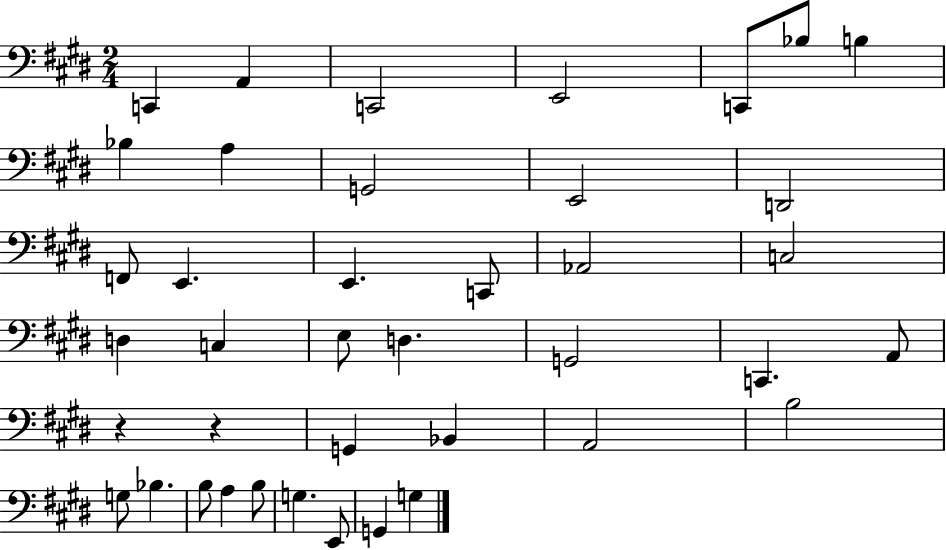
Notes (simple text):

C2/q A2/q C2/h E2/h C2/e Bb3/e B3/q Bb3/q A3/q G2/h E2/h D2/h F2/e E2/q. E2/q. C2/e Ab2/h C3/h D3/q C3/q E3/e D3/q. G2/h C2/q. A2/e R/q R/q G2/q Bb2/q A2/h B3/h G3/e Bb3/q. B3/e A3/q B3/e G3/q. E2/e G2/q G3/q